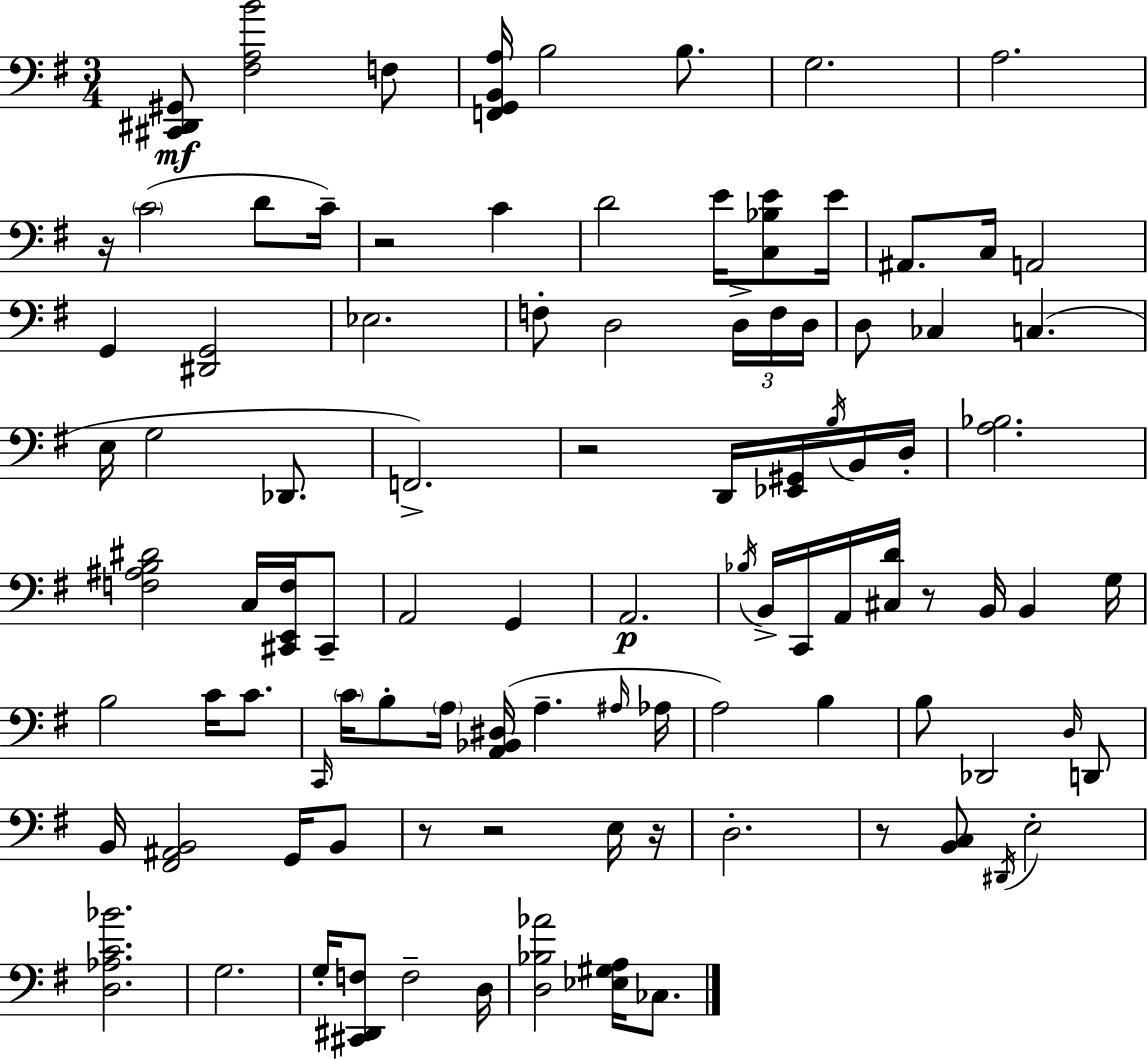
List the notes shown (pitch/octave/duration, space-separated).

[C#2,D#2,G#2]/e [F#3,A3,B4]/h F3/e [F2,G2,B2,A3]/s B3/h B3/e. G3/h. A3/h. R/s C4/h D4/e C4/s R/h C4/q D4/h E4/s [C3,Bb3,E4]/e E4/s A#2/e. C3/s A2/h G2/q [D#2,G2]/h Eb3/h. F3/e D3/h 3(D3/s F3/s D3/s) D3/e Cb3/q C3/q. E3/s G3/h Db2/e. F2/h. R/h D2/s [Eb2,G#2]/s {B3/s} B2/s D3/s [A3,Bb3]/h. [F3,A#3,B3,D#4]/h C3/s [C#2,E2,F3]/s C#2/e A2/h G2/q A2/h. {Bb3/s} B2/s C2/s A2/s [C#3,D4]/s R/e B2/s B2/q G3/s B3/h C4/s C4/e. {C2/s} C4/s B3/e A3/s [A2,Bb2,D#3]/s A3/q. {A#3/s} Ab3/s A3/h B3/q B3/e Db2/h {D3/s} D2/e B2/s [F#2,A#2,B2]/h G2/s B2/e R/e R/h E3/s R/s D3/h. R/e [B2,C3]/e {D#2/s} E3/h [D3,Ab3,C4,Bb4]/h. G3/h. G3/s [C#2,D#2,F3]/e F3/h D3/s [D3,Bb3,Ab4]/h [Eb3,G#3,A3]/s Cb3/e.